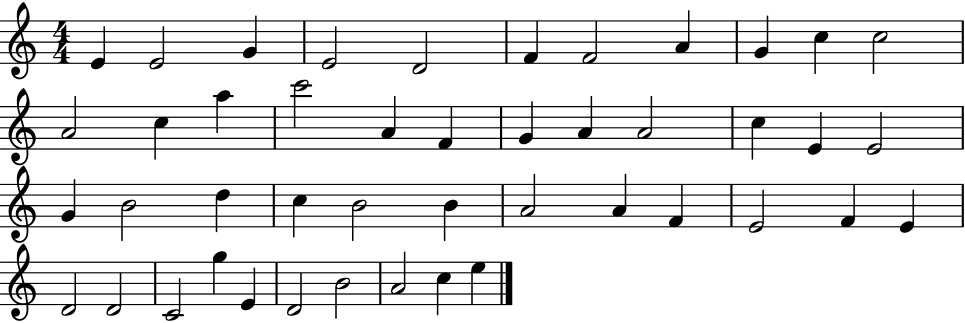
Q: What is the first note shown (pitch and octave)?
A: E4